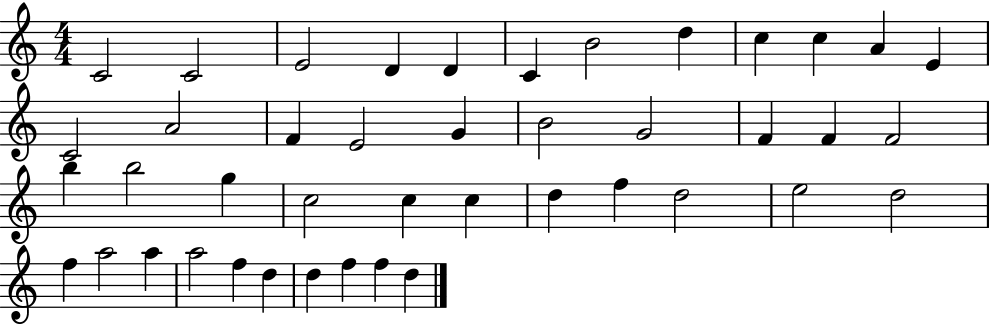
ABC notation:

X:1
T:
M:4/4
L:1/8
K:C
C4 C4 | E4 D2 D2 | C2 B4 d2 | c2 c2 A2 E2 |
C4 A4 | F2 E4 G2 | B4 G4 | F2 F2 F4 |
b2 b4 g2 | c4 c2 c2 | d2 f2 d4 | e4 d4 |
f2 a4 a2 | a4 f2 d2 | d2 f2 f2 d2 |]